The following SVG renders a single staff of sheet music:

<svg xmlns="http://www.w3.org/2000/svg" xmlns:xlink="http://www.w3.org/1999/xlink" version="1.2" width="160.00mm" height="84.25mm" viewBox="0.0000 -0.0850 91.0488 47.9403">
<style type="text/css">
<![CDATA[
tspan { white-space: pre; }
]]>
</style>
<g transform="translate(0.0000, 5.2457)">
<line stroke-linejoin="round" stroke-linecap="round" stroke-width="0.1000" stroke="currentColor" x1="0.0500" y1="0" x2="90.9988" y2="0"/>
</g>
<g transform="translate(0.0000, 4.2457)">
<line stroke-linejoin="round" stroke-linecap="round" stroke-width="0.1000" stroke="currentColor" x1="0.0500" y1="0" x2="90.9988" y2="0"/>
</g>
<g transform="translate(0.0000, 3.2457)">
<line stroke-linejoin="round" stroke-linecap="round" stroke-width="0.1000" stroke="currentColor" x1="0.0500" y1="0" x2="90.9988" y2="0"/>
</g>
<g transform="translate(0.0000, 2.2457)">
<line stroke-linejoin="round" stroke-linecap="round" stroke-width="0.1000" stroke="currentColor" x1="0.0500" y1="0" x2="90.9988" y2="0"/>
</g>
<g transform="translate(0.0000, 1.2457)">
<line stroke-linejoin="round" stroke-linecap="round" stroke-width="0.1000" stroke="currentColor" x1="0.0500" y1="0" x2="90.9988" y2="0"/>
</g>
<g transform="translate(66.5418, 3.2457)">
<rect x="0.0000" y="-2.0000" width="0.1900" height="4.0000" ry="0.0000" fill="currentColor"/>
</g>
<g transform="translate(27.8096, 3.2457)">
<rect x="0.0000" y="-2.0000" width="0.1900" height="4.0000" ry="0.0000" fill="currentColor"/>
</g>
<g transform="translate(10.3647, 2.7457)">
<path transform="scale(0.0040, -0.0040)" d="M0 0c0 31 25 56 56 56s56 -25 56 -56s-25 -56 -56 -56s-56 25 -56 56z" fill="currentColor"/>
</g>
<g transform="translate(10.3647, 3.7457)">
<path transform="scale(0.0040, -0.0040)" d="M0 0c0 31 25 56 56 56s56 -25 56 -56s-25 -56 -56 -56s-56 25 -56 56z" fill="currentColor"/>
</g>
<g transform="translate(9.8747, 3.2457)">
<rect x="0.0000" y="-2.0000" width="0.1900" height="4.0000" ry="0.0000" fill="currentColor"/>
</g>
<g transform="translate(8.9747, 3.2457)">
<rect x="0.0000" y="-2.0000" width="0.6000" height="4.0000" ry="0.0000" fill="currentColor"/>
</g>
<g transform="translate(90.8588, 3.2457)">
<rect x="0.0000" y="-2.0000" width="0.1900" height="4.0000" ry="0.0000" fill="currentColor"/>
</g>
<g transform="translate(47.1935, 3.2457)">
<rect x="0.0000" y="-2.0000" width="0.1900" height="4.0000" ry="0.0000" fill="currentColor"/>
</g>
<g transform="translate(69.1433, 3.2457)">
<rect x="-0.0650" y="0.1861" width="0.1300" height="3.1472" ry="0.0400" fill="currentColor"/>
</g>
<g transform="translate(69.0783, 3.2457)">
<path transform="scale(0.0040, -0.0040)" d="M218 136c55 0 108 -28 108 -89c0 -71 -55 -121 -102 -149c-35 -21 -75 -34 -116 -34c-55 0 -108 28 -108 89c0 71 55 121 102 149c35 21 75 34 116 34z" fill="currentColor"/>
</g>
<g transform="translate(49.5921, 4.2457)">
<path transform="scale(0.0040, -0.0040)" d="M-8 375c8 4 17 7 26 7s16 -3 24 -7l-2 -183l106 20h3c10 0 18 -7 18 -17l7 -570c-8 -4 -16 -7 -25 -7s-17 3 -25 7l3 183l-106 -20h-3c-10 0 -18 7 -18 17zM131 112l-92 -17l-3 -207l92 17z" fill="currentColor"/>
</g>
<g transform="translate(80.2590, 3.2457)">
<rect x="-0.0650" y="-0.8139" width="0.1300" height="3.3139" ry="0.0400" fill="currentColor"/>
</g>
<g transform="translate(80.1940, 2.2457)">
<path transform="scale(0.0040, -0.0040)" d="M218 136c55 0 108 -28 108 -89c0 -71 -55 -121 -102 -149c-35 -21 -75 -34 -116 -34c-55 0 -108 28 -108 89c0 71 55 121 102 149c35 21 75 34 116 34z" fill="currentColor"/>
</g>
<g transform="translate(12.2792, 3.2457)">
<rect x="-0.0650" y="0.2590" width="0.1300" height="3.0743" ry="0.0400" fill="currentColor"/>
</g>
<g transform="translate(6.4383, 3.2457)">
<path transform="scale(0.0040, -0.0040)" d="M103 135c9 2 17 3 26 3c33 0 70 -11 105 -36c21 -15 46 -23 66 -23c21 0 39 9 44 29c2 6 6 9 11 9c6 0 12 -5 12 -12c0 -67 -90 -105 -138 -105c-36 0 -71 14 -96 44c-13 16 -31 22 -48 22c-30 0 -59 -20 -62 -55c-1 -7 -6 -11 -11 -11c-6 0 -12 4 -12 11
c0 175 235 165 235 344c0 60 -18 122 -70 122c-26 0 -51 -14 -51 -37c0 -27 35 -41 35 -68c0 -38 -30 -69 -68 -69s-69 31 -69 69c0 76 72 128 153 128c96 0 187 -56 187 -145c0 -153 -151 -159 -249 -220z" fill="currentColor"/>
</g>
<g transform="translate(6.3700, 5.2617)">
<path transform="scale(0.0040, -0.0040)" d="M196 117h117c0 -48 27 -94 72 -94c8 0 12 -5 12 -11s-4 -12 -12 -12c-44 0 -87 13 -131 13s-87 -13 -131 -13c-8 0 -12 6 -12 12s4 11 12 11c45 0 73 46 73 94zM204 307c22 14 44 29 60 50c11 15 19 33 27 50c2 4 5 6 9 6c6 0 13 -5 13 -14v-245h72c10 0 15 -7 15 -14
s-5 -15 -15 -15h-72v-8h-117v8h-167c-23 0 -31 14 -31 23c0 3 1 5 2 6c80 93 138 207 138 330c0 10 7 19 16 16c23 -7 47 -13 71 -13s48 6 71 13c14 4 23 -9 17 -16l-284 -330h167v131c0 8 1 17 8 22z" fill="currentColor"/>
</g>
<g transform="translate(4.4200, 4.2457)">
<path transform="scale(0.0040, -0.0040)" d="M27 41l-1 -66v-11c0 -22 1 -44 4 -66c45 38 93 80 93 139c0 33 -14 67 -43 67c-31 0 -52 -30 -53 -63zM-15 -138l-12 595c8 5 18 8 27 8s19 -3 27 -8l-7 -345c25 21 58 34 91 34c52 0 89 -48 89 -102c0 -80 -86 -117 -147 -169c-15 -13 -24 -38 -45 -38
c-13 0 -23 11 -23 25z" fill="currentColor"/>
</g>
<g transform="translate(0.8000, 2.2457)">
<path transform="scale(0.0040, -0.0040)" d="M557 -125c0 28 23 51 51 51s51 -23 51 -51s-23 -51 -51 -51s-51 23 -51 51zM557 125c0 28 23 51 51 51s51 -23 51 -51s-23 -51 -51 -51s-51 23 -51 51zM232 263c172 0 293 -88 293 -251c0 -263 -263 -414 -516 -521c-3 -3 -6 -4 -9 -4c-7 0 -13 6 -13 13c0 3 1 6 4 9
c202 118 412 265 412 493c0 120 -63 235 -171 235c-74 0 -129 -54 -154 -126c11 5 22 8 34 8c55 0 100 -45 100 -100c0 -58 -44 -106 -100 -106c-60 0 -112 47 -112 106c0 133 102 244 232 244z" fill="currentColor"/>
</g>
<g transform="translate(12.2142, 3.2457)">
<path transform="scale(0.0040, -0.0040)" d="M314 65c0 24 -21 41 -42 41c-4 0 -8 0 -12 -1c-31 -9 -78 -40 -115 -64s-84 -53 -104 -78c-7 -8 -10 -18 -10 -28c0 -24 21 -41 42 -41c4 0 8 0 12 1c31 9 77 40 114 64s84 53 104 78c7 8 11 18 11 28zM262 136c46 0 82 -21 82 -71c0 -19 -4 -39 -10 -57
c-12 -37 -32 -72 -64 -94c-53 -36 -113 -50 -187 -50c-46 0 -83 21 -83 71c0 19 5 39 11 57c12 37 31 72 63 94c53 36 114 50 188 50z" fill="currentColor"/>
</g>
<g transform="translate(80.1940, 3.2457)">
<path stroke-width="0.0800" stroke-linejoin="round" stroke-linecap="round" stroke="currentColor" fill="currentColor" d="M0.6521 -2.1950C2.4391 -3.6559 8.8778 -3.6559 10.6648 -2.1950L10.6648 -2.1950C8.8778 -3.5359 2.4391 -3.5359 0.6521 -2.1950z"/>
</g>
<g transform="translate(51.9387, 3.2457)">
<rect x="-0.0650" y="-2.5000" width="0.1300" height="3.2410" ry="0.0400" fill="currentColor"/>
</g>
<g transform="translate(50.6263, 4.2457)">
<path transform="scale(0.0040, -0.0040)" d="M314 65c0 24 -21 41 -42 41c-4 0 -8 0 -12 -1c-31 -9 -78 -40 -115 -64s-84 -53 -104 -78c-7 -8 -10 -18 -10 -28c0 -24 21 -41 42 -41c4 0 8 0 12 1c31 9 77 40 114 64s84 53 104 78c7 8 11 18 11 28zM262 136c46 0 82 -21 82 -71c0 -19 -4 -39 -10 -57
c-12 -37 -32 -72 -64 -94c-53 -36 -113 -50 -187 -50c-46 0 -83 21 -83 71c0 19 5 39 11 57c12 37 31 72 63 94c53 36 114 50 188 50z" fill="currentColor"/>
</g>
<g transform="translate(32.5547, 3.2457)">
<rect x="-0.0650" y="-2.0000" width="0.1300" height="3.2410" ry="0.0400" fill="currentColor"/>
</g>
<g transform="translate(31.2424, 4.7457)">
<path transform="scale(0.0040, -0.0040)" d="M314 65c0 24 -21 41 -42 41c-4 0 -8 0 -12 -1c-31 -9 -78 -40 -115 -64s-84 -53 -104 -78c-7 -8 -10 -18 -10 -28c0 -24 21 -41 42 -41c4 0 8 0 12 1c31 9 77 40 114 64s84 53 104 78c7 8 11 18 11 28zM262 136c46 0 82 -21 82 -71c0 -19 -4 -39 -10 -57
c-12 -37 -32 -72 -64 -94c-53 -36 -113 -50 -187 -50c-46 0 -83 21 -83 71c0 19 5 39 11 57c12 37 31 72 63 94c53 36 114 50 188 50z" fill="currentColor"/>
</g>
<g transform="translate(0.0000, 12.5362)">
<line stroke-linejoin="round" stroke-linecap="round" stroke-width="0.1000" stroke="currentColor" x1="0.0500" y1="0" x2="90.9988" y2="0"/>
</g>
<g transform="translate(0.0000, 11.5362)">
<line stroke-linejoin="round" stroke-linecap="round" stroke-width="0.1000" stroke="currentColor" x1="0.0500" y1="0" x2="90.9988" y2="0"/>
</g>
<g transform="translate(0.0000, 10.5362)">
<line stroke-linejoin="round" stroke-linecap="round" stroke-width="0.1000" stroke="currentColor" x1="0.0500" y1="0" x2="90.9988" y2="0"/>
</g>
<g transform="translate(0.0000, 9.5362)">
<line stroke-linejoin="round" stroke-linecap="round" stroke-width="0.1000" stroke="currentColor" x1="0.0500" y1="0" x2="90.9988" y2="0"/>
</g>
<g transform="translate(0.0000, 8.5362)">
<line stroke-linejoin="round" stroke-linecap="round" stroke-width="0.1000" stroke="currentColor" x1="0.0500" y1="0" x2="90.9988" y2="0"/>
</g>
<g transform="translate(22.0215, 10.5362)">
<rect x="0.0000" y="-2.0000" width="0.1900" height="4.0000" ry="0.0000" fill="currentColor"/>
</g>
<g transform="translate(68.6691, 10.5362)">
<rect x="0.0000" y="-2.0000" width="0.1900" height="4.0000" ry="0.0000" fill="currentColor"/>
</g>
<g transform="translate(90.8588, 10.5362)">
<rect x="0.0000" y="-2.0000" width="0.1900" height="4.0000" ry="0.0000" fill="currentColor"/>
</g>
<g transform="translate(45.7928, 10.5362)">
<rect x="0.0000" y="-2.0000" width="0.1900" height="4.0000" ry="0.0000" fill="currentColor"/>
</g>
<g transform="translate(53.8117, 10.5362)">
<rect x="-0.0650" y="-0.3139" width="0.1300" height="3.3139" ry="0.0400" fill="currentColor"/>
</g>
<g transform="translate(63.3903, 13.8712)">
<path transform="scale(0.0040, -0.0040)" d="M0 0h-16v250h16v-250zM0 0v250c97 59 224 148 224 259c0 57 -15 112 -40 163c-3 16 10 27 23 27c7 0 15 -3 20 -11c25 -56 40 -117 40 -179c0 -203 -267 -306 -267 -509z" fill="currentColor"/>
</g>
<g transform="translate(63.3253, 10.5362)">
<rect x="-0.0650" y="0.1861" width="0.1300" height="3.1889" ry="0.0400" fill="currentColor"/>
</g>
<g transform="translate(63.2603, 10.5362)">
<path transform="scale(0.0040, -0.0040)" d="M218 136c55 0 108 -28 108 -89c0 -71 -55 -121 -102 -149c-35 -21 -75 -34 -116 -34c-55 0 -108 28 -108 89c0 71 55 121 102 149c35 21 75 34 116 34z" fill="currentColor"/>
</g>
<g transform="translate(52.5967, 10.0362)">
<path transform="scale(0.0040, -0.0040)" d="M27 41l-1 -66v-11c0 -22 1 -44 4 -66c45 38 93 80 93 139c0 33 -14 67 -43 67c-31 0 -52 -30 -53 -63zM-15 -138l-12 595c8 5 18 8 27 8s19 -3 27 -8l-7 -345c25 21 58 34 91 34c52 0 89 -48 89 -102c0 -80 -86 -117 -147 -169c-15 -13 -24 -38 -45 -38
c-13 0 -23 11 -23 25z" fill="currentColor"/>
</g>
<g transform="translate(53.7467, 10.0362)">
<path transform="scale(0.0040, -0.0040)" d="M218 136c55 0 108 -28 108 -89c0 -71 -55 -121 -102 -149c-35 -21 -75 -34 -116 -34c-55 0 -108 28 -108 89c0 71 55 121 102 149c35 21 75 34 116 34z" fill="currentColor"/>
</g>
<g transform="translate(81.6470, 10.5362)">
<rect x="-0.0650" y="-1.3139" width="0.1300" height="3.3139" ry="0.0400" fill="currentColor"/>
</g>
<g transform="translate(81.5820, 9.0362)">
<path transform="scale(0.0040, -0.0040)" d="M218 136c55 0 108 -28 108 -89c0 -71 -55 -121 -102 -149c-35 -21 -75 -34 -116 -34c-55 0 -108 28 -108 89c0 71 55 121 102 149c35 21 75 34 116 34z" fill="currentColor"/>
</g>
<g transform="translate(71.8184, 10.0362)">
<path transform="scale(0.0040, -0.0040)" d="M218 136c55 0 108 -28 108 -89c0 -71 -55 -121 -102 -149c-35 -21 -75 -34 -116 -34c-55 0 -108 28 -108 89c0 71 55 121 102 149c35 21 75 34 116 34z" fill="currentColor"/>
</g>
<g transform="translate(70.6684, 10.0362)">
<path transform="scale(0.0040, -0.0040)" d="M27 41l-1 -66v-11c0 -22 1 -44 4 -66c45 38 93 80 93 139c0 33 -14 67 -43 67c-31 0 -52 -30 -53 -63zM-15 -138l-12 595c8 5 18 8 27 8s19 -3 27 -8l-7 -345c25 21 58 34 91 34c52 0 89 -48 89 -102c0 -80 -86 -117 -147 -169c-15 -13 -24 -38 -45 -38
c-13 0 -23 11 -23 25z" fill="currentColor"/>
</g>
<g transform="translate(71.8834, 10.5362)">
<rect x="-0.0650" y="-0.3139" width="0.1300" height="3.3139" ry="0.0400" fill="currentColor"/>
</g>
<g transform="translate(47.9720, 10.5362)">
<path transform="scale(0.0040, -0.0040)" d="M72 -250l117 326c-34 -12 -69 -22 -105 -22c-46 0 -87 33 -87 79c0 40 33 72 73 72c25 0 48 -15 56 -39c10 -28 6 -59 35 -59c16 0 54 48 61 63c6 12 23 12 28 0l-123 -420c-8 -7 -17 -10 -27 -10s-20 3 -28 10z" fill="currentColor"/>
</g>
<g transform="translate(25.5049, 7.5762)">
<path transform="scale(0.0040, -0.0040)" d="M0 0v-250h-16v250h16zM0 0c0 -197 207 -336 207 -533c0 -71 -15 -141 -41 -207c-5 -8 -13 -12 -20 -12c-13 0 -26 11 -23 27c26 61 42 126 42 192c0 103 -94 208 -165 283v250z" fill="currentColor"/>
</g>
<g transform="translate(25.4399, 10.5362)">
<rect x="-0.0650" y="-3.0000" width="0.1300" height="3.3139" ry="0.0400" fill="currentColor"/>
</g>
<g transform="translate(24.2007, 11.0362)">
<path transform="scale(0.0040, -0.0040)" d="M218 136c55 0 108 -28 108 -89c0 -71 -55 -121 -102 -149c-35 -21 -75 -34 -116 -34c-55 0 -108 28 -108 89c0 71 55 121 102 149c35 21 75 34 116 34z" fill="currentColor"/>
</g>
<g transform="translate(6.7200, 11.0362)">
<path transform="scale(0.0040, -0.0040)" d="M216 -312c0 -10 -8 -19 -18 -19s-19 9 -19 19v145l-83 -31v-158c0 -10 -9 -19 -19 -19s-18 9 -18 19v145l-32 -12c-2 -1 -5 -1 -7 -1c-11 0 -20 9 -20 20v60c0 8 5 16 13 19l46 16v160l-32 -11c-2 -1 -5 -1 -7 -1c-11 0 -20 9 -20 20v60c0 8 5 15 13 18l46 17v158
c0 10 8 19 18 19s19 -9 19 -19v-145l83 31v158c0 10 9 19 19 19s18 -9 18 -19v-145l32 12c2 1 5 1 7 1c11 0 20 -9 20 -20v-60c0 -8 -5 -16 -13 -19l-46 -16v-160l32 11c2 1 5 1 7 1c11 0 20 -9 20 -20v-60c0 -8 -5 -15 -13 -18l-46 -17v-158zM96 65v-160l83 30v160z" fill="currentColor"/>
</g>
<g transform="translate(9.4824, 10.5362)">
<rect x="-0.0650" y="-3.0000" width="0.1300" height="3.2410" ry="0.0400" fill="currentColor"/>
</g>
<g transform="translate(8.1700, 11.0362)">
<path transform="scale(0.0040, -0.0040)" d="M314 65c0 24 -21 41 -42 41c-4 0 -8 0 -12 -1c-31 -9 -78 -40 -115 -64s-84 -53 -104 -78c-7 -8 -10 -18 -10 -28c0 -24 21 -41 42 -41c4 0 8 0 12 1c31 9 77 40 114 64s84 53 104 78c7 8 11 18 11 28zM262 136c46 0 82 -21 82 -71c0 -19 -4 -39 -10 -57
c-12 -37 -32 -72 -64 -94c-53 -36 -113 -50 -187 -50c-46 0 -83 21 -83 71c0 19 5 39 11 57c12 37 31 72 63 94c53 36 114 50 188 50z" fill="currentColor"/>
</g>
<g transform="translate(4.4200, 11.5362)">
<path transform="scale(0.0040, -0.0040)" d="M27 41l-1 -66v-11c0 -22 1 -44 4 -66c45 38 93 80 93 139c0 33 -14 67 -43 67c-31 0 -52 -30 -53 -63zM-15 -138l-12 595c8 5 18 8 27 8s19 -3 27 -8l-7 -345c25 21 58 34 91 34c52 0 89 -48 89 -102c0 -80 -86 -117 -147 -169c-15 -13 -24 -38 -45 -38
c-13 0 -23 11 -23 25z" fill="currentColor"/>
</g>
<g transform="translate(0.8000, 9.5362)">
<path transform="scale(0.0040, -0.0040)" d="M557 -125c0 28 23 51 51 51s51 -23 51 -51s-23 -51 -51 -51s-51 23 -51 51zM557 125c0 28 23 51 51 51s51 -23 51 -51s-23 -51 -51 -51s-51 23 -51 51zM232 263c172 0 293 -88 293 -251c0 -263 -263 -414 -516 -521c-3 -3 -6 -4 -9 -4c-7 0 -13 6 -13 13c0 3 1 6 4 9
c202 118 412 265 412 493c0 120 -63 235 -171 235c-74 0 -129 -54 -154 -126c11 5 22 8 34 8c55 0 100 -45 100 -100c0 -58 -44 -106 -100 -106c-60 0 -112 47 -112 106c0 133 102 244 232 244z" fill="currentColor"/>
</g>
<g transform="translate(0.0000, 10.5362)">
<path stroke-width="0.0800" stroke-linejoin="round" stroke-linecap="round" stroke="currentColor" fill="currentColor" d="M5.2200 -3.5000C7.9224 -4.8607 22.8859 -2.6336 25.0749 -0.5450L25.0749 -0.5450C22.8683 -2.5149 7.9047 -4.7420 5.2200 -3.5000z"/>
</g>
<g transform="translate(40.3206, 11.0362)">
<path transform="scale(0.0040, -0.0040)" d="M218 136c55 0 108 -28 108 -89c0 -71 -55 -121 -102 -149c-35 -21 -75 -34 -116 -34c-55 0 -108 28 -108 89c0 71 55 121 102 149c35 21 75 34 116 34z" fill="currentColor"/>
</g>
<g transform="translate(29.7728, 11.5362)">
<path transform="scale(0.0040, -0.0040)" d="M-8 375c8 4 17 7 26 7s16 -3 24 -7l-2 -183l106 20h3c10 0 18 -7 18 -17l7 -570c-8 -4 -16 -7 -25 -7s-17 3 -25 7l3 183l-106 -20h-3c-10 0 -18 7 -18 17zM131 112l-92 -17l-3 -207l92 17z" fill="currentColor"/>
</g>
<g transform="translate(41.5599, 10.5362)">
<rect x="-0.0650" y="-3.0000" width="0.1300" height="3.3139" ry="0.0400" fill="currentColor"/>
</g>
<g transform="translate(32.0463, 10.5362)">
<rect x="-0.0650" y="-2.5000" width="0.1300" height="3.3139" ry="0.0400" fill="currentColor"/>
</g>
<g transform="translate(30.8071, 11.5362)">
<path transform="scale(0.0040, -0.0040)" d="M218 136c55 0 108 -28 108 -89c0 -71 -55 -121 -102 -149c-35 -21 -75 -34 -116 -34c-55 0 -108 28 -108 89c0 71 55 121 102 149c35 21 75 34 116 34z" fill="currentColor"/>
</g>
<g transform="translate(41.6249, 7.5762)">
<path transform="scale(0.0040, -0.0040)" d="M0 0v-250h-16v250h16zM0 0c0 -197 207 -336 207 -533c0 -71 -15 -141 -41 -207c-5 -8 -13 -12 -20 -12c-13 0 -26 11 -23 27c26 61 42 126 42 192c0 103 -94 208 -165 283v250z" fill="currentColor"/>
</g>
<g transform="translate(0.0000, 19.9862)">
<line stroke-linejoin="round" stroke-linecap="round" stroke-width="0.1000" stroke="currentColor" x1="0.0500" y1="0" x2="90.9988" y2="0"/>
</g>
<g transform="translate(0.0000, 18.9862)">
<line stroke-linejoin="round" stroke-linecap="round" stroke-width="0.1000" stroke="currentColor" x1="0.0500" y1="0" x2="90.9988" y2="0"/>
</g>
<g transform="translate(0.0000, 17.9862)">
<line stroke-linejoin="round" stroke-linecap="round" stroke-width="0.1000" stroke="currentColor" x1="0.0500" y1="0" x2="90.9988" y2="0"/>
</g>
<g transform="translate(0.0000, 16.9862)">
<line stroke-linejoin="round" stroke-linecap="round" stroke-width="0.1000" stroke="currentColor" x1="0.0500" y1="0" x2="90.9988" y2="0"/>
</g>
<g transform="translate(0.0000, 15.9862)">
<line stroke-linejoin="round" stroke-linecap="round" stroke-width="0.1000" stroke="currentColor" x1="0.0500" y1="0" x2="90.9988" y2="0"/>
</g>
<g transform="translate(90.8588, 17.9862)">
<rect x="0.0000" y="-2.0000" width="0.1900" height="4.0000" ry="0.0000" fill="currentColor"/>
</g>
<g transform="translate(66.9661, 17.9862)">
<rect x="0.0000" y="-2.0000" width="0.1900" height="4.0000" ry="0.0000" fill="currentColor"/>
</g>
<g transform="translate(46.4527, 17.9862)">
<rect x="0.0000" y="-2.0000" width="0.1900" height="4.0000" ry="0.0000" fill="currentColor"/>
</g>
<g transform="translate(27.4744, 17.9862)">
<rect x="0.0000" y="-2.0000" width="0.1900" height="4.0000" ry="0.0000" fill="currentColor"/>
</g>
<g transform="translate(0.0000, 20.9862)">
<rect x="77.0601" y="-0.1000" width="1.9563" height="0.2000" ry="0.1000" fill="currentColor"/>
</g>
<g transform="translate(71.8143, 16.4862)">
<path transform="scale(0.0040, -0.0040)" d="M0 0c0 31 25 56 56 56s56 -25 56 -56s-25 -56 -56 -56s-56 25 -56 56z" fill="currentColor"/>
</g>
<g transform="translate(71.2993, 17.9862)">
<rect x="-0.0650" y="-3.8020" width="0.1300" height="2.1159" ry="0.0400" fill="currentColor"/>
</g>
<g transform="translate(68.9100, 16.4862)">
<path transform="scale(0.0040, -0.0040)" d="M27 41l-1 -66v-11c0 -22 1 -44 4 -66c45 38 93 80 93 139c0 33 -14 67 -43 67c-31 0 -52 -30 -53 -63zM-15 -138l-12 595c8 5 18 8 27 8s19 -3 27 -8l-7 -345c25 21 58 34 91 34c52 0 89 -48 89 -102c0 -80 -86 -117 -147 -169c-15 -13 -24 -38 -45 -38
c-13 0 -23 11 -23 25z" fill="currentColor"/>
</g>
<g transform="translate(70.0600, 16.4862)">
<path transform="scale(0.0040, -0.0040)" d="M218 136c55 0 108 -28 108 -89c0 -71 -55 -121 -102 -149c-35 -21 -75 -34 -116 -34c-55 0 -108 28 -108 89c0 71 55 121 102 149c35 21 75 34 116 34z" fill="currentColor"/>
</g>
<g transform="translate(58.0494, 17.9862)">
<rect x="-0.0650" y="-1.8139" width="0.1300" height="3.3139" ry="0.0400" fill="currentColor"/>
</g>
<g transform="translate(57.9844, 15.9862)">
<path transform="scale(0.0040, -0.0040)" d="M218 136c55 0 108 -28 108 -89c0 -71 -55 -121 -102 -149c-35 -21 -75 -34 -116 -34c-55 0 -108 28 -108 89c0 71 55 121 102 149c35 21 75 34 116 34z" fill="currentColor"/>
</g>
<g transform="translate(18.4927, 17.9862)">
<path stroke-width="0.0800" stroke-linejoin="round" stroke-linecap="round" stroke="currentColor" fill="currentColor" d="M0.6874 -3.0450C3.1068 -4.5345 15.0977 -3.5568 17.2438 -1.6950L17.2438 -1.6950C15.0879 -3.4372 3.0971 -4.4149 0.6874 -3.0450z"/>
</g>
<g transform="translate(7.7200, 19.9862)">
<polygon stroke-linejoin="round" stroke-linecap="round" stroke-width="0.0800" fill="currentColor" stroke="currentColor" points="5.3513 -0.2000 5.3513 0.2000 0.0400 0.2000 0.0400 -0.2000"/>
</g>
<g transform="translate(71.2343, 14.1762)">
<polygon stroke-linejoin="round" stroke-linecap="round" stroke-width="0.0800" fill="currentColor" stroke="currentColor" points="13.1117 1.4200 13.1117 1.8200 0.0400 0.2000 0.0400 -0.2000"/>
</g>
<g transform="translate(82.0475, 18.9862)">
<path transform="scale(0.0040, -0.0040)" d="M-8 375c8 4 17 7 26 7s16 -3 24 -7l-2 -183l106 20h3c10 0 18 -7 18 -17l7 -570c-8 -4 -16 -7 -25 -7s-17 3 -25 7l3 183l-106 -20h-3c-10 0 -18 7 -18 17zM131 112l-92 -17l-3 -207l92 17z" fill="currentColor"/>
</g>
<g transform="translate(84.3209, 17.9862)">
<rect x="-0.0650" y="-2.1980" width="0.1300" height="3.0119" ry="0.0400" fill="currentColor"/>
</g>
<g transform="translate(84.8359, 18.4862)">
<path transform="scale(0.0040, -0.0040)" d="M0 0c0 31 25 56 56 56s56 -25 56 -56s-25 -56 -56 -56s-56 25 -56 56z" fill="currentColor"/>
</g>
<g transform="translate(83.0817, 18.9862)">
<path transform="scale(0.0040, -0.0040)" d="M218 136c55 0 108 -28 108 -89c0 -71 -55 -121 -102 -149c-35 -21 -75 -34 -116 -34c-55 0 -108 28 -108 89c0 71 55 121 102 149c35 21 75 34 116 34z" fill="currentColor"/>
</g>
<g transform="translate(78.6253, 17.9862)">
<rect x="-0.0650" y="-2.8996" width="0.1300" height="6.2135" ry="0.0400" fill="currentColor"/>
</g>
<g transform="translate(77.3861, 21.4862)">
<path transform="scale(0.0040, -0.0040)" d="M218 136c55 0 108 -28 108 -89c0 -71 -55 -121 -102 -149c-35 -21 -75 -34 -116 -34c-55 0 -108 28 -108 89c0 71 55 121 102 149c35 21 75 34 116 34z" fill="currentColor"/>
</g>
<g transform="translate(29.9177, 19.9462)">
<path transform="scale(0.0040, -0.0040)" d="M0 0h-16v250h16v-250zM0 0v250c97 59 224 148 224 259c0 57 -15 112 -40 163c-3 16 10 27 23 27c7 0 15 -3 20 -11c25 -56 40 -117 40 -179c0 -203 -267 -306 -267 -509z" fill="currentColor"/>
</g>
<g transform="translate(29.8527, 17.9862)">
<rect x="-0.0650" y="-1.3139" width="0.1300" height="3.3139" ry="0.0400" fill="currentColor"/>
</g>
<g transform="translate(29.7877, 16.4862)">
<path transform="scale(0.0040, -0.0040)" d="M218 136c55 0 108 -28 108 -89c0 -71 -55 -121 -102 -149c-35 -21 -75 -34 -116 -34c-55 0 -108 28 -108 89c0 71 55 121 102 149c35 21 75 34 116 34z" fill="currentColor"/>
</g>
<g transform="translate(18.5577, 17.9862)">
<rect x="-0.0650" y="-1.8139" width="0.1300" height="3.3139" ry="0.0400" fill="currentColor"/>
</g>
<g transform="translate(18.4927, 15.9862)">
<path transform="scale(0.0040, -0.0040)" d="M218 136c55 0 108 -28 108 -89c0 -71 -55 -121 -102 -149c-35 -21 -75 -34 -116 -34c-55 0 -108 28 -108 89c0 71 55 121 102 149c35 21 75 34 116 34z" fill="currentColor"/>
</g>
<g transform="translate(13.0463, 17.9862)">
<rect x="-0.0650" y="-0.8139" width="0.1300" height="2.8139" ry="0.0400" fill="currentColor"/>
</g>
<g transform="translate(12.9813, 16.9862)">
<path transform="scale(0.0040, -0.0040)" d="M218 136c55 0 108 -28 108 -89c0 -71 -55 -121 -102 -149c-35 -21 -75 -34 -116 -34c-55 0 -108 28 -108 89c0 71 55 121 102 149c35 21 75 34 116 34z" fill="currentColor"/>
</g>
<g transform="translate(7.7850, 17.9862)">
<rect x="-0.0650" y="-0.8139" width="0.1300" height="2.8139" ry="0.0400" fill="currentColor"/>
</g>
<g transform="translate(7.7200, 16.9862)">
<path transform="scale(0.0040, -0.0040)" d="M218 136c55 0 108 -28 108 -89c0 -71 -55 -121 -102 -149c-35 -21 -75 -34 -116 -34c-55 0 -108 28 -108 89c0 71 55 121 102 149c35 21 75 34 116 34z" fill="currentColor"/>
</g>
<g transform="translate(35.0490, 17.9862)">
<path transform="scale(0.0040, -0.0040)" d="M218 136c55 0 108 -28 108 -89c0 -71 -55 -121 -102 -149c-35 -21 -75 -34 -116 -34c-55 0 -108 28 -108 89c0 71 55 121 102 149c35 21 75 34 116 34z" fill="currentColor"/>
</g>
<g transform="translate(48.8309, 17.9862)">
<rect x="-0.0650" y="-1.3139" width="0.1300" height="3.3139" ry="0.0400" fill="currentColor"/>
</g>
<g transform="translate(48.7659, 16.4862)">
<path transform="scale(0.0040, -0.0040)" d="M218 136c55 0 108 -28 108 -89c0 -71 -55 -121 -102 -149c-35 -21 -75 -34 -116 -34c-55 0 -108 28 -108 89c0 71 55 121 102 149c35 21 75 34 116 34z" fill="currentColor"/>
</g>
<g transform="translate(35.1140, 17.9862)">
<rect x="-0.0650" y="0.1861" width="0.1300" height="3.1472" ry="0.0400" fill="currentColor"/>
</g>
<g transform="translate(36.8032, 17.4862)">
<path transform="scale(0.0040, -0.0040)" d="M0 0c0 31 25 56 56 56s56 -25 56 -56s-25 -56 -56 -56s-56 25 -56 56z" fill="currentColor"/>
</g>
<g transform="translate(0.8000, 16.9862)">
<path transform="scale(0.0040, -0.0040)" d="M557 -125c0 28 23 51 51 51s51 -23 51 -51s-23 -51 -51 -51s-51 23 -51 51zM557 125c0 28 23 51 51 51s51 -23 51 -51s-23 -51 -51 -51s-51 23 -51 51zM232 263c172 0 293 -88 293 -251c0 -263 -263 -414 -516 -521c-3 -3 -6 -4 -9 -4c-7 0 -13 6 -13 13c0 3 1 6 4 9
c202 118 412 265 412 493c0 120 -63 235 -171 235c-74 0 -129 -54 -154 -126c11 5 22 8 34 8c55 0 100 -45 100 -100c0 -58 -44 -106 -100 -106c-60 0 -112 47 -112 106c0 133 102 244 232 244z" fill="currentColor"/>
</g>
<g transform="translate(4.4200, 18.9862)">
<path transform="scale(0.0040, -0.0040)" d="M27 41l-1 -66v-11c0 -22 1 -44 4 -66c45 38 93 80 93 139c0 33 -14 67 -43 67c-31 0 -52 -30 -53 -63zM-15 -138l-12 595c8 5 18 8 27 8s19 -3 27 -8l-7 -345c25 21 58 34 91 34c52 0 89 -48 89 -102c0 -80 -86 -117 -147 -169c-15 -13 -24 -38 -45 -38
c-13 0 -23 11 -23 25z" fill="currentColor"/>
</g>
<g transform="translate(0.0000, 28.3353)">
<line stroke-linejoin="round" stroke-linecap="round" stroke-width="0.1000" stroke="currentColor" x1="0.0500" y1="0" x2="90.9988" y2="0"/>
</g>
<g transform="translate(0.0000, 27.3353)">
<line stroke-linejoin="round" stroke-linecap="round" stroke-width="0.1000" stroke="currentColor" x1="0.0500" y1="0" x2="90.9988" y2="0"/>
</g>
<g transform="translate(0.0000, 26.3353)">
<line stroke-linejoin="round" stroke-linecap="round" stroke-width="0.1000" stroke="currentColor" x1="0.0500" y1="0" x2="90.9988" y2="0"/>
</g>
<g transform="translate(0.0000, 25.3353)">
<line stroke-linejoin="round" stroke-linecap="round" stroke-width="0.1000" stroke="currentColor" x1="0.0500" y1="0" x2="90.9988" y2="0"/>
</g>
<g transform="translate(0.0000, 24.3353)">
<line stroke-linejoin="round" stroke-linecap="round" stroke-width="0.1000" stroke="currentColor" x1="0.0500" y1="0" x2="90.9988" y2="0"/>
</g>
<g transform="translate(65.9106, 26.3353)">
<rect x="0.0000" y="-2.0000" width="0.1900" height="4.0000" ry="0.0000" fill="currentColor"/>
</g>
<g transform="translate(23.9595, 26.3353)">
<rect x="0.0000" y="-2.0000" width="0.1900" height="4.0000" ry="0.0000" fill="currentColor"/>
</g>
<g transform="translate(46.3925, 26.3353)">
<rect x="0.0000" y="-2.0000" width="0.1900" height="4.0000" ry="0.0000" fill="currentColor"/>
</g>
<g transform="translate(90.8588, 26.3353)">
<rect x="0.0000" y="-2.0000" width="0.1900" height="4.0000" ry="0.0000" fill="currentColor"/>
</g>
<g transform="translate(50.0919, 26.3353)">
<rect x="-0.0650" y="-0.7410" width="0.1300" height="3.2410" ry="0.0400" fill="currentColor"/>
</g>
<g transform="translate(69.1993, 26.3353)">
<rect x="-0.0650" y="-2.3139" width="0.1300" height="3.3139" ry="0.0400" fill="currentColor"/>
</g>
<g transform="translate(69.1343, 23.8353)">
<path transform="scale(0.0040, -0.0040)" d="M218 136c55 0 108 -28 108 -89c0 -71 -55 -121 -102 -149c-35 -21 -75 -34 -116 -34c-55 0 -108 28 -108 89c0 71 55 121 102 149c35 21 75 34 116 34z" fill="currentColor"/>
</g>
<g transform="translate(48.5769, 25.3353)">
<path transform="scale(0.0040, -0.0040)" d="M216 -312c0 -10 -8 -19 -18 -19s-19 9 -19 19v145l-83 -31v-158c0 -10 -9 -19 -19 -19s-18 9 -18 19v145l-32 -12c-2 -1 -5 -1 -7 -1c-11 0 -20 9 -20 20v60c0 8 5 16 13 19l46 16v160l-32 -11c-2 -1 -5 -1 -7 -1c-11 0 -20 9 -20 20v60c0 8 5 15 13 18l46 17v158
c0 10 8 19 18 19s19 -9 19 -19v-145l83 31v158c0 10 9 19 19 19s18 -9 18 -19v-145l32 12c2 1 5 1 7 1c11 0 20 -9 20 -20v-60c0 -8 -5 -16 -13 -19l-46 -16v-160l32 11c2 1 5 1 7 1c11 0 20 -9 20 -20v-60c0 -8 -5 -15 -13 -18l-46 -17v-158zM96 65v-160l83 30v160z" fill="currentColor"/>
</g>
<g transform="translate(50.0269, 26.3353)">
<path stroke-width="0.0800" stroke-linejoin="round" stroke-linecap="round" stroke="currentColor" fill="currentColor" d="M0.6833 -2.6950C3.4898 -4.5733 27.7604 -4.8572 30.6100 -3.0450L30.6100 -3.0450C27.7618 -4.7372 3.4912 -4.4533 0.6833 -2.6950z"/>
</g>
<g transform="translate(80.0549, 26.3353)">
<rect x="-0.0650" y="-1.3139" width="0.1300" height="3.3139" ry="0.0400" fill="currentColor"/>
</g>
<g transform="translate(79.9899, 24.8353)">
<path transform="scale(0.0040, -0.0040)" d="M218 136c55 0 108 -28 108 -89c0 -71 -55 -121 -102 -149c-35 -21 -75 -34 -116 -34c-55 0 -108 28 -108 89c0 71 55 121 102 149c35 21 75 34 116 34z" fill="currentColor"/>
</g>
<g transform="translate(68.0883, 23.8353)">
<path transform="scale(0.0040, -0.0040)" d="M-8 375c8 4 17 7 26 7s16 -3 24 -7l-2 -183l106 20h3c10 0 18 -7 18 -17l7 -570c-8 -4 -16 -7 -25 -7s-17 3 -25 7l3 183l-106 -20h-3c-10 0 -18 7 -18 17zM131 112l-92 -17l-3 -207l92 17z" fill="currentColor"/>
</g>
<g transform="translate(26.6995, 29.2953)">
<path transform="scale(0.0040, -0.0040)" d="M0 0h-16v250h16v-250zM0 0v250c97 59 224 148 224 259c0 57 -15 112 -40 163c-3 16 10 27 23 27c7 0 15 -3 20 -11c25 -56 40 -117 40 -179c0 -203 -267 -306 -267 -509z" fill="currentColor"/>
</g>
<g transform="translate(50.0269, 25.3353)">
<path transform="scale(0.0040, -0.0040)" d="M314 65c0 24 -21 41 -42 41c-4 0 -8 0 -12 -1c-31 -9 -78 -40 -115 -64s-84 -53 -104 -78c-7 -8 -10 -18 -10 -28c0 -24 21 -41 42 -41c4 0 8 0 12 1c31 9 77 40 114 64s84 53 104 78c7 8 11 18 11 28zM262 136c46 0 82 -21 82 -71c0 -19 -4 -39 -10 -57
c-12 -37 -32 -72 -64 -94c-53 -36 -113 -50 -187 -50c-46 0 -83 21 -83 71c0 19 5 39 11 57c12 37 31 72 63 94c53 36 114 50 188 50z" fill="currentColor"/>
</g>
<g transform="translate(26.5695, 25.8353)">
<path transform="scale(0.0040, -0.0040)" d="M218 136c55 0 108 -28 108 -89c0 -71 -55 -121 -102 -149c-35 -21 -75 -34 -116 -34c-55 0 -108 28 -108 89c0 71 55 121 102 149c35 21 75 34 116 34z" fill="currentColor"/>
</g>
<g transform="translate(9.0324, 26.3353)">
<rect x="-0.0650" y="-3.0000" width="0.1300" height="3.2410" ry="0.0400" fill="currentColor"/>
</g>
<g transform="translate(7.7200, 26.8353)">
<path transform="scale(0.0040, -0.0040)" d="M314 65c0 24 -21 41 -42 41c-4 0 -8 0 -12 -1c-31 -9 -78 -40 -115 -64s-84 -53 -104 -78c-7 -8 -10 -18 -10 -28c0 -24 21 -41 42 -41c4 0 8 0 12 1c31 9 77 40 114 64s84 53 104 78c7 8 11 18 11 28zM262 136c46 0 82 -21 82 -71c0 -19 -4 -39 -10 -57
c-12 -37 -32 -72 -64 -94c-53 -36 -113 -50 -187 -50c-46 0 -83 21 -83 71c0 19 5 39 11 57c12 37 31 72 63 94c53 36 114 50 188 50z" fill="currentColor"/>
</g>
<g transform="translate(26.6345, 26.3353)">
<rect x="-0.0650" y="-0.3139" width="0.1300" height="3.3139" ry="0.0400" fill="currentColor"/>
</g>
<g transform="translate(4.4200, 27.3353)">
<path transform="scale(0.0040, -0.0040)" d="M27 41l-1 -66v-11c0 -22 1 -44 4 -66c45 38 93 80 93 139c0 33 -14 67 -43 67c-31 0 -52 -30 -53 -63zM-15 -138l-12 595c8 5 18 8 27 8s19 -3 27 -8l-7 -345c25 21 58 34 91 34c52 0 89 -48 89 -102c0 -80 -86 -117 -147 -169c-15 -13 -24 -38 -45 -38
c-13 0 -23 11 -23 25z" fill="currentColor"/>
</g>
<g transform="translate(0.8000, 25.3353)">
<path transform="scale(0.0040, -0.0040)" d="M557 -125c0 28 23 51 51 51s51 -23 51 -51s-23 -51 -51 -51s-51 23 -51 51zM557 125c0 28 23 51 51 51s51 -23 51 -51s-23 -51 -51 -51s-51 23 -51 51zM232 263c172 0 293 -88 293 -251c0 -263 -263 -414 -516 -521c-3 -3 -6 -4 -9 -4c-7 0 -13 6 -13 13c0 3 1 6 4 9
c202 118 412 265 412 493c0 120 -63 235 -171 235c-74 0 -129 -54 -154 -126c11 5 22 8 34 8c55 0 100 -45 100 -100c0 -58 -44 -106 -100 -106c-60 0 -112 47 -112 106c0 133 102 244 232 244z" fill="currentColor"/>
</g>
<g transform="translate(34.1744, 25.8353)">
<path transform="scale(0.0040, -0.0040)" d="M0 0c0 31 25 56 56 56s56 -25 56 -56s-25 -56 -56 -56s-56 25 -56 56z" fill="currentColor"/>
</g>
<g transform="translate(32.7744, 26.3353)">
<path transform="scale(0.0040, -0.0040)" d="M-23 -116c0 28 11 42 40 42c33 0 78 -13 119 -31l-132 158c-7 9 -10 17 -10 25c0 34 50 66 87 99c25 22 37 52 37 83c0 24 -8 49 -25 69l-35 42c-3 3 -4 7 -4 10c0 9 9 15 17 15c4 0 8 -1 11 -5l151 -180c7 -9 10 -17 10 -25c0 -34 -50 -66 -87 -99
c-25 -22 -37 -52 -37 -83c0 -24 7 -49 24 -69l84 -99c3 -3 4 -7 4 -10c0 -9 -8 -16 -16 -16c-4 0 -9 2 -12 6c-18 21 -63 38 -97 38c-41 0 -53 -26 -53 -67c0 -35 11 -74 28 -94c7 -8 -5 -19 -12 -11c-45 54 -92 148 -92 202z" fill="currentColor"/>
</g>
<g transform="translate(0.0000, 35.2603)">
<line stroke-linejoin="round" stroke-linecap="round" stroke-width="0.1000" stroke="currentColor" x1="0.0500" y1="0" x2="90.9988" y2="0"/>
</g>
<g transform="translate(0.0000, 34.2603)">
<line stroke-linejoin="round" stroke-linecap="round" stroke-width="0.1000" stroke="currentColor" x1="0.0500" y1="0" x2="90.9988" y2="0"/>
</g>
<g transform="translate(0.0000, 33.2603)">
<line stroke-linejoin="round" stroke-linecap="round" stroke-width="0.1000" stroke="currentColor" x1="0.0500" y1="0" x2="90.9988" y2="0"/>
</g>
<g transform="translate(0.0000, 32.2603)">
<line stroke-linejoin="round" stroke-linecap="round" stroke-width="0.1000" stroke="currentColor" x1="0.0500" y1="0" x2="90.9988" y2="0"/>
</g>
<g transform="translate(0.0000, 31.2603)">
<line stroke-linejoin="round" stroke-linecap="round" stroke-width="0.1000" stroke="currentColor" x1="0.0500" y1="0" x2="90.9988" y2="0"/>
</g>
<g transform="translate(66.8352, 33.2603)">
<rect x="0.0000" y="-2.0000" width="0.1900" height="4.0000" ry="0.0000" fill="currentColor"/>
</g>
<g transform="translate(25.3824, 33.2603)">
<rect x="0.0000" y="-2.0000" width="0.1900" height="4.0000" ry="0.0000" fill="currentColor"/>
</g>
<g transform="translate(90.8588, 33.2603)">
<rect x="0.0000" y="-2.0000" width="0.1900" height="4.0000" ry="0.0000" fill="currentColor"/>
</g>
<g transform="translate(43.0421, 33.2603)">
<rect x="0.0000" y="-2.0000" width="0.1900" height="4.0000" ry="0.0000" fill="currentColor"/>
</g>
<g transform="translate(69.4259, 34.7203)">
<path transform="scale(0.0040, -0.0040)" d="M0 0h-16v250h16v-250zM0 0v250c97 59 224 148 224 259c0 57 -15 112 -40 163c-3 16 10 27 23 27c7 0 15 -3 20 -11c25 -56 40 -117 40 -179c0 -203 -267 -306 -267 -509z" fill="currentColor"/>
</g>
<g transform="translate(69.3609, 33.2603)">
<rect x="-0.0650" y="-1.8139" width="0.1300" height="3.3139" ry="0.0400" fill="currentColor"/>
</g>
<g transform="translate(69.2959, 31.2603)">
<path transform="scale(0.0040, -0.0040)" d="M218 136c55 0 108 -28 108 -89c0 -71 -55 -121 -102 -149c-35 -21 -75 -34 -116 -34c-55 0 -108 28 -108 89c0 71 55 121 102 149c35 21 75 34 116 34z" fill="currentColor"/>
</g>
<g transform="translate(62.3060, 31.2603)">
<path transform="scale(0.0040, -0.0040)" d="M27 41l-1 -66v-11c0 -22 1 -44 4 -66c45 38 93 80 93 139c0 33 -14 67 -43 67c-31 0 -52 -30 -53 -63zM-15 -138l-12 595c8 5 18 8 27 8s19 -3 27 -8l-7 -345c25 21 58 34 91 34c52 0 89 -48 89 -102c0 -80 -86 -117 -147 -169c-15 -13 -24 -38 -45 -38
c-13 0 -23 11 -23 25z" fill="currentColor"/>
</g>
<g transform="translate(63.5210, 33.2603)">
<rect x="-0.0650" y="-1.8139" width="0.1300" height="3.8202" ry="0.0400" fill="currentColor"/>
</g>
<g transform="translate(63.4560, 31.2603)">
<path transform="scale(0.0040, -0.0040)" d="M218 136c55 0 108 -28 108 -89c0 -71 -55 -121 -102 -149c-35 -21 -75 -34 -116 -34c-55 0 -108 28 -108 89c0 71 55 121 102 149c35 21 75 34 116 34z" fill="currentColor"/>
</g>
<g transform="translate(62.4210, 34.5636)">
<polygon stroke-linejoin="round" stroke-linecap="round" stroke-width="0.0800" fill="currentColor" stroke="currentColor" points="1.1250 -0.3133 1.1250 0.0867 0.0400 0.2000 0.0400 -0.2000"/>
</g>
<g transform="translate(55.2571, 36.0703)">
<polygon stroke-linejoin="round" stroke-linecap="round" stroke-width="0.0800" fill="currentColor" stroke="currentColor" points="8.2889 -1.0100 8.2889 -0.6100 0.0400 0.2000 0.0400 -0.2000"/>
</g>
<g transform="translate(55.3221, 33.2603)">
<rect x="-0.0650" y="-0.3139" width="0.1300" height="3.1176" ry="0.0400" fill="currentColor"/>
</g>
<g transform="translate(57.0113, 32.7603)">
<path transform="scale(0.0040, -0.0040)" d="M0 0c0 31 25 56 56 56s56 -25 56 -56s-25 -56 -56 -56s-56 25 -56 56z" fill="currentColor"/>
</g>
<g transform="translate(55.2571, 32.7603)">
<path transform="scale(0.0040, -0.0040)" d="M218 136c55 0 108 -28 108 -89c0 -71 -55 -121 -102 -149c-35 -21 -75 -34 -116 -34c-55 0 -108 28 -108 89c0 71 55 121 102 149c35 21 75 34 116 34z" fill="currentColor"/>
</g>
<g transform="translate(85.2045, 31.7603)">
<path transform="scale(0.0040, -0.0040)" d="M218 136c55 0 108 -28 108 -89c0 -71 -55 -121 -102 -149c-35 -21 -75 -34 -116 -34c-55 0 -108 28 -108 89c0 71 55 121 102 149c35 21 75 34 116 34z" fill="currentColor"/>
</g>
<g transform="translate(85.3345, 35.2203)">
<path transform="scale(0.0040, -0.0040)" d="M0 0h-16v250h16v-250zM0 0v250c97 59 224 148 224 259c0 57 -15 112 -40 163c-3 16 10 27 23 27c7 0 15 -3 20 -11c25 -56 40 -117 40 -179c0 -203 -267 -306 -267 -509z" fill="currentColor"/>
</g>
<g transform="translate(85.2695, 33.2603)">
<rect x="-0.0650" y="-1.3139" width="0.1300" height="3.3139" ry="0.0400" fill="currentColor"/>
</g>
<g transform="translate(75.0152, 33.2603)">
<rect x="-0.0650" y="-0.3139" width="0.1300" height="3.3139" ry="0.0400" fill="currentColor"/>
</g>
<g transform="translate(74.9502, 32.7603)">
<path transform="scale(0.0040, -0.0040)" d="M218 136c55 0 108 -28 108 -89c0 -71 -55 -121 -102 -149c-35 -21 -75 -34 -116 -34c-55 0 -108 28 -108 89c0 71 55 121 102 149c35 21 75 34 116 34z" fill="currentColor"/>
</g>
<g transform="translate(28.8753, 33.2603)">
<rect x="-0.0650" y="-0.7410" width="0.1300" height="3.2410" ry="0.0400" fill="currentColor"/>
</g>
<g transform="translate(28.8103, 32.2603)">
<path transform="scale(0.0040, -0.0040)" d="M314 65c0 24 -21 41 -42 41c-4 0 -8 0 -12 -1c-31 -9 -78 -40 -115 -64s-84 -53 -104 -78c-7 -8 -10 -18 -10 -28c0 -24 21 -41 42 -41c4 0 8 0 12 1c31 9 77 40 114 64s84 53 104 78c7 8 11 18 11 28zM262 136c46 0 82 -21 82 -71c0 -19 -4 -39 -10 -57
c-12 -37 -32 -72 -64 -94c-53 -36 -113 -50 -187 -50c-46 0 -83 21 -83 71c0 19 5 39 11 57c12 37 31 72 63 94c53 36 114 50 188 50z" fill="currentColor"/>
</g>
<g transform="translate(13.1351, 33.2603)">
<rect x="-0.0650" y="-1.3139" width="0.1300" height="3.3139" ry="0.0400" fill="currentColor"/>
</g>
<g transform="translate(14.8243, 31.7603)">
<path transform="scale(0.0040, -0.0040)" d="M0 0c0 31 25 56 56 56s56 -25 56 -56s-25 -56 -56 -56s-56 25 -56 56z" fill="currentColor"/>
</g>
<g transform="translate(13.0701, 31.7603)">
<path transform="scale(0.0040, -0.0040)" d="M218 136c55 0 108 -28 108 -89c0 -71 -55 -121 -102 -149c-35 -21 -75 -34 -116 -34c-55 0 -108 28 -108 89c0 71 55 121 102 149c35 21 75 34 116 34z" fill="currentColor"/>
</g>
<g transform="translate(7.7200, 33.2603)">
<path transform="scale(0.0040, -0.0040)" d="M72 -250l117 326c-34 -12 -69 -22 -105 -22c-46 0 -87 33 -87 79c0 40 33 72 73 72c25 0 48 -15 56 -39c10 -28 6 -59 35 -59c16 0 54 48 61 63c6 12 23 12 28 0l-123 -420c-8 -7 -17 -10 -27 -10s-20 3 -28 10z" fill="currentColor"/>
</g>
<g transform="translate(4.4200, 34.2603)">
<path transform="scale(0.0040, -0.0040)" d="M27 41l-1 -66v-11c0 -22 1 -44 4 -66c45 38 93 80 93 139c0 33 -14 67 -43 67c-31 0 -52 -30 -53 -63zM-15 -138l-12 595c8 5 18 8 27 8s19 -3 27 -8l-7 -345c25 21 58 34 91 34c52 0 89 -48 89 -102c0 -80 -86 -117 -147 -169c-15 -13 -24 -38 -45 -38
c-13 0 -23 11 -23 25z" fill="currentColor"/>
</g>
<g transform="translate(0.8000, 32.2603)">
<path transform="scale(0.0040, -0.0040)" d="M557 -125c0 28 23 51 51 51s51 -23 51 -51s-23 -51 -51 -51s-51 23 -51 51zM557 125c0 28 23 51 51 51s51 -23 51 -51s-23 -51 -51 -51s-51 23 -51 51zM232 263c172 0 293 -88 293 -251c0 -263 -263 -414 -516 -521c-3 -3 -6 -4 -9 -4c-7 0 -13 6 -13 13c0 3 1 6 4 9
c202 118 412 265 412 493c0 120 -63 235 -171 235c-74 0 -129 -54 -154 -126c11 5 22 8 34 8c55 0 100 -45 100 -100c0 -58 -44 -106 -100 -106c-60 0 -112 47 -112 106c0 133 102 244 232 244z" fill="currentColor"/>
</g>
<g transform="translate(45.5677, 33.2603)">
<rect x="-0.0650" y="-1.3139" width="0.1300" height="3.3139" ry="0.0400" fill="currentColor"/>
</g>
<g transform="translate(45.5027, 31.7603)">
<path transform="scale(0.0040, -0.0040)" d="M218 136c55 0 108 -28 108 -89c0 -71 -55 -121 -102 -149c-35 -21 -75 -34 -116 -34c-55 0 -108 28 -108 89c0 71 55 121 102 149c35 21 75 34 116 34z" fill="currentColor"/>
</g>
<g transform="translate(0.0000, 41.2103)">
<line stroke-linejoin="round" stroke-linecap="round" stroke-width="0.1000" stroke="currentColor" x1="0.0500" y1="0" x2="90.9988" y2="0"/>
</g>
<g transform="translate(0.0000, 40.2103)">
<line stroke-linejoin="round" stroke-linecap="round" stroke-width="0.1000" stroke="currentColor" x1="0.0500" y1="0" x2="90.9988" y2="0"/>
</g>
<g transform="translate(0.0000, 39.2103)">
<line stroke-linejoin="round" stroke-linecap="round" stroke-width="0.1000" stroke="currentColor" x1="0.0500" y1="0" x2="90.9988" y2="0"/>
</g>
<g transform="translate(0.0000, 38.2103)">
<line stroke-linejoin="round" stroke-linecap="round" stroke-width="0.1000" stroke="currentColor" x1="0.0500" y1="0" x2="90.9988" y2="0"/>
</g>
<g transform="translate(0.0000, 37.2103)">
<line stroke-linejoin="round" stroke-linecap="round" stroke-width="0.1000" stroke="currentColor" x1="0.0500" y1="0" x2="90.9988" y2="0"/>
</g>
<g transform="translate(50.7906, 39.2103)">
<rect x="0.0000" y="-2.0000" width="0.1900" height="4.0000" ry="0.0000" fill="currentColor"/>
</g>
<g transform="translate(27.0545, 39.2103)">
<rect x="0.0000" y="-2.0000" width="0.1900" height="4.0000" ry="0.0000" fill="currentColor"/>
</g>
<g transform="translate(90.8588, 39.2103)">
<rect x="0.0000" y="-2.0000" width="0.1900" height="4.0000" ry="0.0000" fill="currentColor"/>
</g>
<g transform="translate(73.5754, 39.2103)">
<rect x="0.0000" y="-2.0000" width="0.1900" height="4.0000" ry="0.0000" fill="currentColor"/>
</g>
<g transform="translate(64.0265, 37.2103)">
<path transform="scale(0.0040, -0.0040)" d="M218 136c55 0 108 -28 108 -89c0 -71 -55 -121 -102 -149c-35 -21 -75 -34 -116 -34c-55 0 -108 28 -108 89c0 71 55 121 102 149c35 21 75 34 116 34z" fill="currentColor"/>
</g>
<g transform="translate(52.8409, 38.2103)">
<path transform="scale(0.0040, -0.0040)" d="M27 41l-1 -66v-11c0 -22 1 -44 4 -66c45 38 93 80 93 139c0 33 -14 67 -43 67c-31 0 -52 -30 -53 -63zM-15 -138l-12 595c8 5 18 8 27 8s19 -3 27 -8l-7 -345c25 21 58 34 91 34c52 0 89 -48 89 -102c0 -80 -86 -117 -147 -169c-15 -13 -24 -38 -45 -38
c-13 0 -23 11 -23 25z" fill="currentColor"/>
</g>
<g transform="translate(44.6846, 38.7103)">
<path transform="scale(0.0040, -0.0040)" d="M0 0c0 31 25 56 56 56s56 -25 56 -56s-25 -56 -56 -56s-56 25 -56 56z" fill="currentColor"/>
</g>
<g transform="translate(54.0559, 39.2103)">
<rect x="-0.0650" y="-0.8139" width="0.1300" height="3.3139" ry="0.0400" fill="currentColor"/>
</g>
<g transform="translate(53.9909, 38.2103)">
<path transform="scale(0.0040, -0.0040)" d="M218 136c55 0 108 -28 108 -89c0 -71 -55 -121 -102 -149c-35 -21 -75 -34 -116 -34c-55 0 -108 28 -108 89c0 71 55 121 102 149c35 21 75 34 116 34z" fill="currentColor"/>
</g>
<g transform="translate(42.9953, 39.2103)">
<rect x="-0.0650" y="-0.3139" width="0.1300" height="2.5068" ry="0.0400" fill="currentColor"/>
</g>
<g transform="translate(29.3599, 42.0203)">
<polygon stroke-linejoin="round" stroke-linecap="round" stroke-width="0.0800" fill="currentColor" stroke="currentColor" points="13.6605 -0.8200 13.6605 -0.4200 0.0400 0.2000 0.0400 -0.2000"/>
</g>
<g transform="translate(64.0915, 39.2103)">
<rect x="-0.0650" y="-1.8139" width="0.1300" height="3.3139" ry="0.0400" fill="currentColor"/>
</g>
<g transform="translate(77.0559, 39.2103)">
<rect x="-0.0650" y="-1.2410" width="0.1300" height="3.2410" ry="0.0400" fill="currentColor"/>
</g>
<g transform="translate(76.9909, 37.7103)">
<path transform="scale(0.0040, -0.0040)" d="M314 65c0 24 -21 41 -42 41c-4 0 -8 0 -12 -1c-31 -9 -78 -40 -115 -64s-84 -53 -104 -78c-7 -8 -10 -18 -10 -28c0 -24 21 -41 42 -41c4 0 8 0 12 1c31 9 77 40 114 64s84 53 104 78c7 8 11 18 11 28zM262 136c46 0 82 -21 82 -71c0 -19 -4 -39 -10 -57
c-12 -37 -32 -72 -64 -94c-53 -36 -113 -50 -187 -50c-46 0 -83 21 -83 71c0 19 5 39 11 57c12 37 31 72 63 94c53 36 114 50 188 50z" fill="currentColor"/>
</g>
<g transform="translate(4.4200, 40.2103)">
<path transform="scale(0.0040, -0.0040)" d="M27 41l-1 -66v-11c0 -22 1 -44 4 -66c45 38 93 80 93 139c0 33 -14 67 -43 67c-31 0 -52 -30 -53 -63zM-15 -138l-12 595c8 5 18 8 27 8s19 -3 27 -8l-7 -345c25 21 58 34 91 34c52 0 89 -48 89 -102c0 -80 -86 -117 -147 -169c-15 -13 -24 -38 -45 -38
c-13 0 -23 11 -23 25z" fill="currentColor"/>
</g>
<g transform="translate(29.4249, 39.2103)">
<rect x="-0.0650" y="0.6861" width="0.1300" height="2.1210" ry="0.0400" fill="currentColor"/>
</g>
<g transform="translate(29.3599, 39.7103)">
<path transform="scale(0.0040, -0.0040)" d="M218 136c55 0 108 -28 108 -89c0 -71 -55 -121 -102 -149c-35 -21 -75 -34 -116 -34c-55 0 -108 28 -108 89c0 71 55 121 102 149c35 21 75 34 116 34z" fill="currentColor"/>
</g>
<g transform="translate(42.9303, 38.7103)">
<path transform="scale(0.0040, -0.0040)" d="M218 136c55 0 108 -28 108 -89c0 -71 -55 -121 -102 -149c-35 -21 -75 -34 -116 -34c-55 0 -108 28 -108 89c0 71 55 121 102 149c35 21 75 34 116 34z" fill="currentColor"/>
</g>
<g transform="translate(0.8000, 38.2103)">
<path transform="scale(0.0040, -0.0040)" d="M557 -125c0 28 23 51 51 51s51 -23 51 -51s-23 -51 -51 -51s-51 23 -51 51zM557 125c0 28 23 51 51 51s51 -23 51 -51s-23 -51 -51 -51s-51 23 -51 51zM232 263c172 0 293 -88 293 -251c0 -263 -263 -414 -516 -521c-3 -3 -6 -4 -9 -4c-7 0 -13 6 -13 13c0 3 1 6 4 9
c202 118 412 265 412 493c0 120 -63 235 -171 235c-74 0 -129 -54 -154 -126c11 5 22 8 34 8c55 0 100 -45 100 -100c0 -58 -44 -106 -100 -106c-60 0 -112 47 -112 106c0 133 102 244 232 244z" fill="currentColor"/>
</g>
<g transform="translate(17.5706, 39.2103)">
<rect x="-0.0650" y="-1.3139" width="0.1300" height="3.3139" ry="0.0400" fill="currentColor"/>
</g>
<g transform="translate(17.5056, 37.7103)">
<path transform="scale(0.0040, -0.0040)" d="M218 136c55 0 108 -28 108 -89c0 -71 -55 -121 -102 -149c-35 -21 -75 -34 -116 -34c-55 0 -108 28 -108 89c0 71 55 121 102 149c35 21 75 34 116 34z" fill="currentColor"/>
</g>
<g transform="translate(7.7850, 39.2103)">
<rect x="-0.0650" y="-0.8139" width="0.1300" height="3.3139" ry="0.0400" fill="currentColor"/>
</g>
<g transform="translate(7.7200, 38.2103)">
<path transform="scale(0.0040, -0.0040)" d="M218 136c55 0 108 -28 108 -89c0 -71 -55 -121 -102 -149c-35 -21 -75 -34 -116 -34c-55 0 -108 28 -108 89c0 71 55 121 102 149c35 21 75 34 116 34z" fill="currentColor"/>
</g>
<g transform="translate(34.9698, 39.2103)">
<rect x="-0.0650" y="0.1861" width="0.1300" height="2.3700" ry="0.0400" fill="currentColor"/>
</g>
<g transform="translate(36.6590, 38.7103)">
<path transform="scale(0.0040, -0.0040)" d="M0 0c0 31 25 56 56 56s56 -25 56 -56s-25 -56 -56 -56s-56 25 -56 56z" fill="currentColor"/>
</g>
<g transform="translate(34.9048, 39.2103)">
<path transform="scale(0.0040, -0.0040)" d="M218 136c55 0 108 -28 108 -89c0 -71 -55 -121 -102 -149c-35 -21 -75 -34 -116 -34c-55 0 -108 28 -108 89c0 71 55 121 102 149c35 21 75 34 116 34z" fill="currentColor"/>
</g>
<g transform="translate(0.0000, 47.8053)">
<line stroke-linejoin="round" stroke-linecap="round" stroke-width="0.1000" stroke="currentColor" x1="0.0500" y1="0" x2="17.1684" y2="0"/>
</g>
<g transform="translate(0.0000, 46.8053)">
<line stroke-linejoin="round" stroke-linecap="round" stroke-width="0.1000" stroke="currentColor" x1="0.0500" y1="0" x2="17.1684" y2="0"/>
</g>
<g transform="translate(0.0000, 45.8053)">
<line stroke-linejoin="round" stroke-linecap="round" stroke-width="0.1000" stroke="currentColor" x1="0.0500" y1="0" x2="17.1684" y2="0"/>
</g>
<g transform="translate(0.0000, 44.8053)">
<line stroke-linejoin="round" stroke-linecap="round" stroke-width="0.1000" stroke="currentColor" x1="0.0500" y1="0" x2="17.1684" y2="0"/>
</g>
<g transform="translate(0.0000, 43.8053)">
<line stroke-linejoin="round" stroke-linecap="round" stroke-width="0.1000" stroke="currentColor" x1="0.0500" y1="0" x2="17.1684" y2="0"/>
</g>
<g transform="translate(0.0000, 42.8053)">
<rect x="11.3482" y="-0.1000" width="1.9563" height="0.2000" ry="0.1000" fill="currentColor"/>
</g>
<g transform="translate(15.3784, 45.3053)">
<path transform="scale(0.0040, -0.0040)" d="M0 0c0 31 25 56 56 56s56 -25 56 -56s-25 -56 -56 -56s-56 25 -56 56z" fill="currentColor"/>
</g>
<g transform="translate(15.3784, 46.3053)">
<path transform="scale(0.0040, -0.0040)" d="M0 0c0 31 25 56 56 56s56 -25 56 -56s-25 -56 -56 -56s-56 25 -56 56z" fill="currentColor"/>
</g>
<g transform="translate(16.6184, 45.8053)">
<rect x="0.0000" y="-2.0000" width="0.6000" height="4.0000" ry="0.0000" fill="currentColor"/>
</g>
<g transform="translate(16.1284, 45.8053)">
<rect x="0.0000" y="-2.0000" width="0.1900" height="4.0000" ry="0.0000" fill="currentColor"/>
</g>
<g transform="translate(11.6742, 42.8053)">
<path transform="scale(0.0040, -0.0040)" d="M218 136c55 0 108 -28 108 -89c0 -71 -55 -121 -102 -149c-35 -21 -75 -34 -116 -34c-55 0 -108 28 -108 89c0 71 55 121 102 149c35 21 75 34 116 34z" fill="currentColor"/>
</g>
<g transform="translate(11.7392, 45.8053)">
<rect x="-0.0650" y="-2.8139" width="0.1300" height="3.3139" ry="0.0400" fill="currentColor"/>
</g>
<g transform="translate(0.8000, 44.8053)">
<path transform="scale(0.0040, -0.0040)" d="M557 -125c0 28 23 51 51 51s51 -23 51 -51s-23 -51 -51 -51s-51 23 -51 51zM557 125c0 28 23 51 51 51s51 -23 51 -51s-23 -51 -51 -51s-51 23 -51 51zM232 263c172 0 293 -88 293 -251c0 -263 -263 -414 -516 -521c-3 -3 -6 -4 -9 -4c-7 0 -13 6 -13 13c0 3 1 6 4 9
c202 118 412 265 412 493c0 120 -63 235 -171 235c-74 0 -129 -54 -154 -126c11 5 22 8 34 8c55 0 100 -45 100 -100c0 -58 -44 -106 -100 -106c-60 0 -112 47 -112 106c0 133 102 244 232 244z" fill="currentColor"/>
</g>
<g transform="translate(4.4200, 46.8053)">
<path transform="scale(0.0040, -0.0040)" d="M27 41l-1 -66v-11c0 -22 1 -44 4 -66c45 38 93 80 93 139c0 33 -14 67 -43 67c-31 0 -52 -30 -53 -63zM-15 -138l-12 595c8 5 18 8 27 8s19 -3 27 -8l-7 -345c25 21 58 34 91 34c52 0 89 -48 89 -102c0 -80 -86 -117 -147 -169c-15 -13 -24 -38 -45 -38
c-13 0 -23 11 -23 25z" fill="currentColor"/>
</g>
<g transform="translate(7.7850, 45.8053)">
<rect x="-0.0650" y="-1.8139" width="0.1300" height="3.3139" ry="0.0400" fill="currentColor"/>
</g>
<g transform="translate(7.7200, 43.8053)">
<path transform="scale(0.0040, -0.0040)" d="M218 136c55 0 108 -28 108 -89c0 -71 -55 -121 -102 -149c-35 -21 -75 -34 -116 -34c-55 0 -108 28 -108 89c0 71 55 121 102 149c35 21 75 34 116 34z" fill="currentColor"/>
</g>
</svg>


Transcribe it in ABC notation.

X:1
T:
M:2/4
L:1/8
K:F clef=bass
|: D,4 | A,,4 | =B,,4 | D,2 (F,2 |
^C,4 | C,) =B,,2 C, | z _E,2 D, | _E,2 G,2 |
F, F, (A,2 | G, D,3) | G,2 A,2 | _G,3/2 D,, =B,,3/2 |
C,4 | E, z3 | (^F,4 | =B,2 G,2) |
z G,3 | F,4 | G,2 E,3/2 _A,/2 | A, E,2 G, |
F,2 G,2 | C, D,3/2 E,3/2 | _F,2 A,2 | G,4 |
A,2 C2 :|